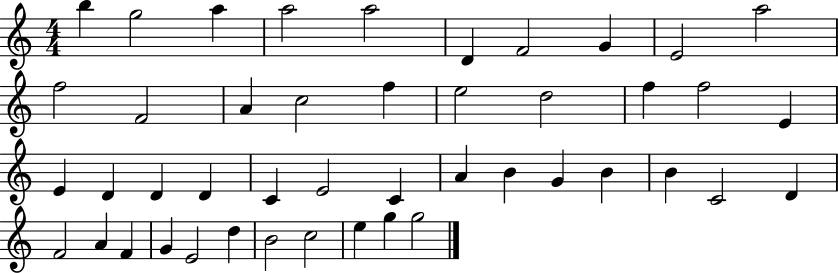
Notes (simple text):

B5/q G5/h A5/q A5/h A5/h D4/q F4/h G4/q E4/h A5/h F5/h F4/h A4/q C5/h F5/q E5/h D5/h F5/q F5/h E4/q E4/q D4/q D4/q D4/q C4/q E4/h C4/q A4/q B4/q G4/q B4/q B4/q C4/h D4/q F4/h A4/q F4/q G4/q E4/h D5/q B4/h C5/h E5/q G5/q G5/h